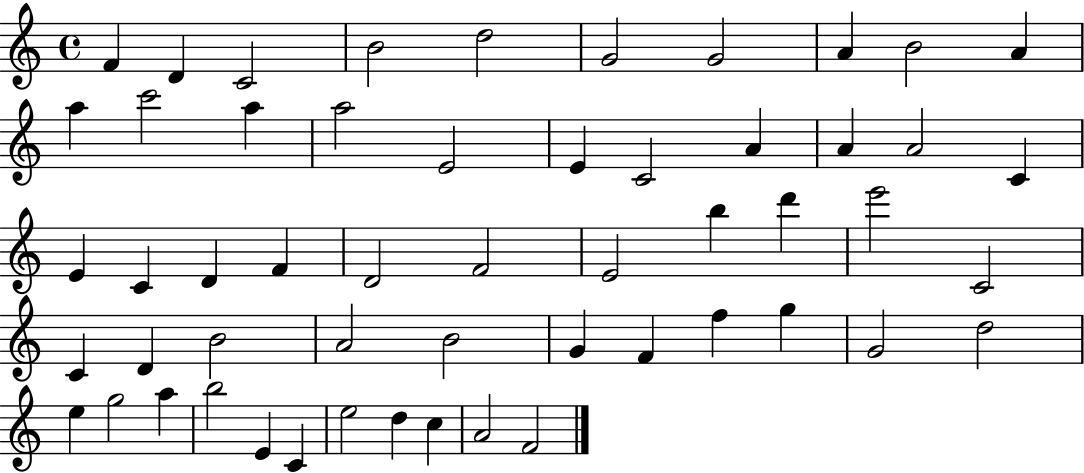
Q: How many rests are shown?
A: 0